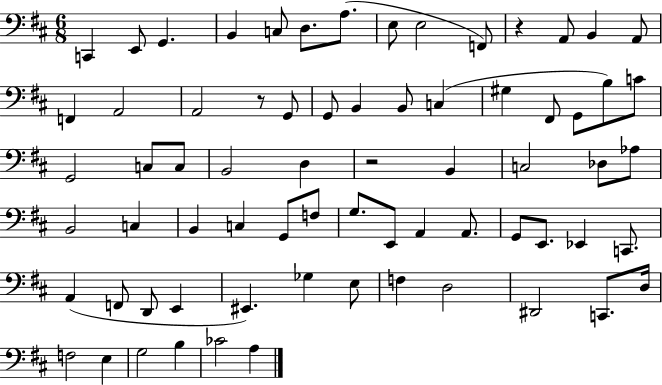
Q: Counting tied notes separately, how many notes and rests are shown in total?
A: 70